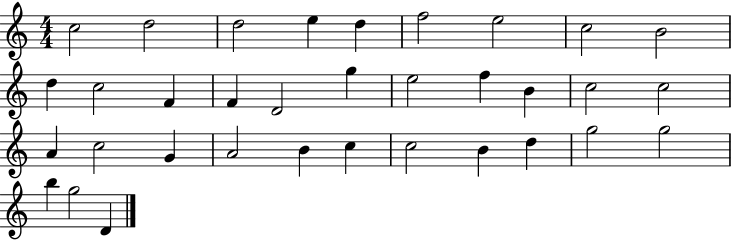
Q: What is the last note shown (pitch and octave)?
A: D4